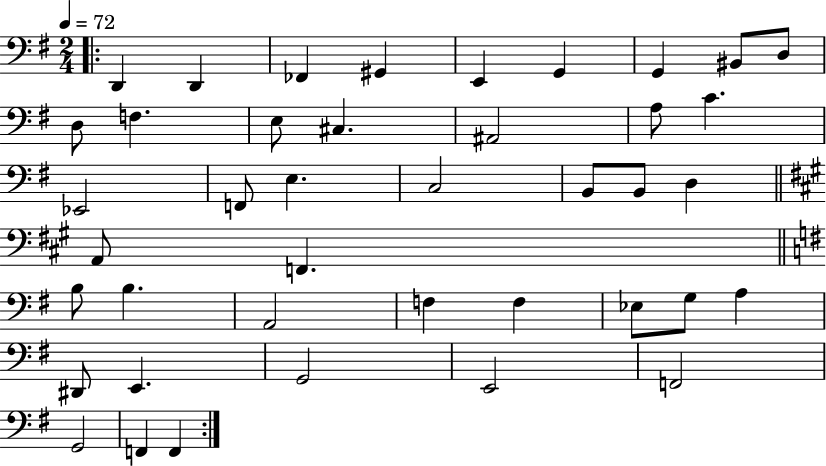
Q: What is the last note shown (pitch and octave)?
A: F2